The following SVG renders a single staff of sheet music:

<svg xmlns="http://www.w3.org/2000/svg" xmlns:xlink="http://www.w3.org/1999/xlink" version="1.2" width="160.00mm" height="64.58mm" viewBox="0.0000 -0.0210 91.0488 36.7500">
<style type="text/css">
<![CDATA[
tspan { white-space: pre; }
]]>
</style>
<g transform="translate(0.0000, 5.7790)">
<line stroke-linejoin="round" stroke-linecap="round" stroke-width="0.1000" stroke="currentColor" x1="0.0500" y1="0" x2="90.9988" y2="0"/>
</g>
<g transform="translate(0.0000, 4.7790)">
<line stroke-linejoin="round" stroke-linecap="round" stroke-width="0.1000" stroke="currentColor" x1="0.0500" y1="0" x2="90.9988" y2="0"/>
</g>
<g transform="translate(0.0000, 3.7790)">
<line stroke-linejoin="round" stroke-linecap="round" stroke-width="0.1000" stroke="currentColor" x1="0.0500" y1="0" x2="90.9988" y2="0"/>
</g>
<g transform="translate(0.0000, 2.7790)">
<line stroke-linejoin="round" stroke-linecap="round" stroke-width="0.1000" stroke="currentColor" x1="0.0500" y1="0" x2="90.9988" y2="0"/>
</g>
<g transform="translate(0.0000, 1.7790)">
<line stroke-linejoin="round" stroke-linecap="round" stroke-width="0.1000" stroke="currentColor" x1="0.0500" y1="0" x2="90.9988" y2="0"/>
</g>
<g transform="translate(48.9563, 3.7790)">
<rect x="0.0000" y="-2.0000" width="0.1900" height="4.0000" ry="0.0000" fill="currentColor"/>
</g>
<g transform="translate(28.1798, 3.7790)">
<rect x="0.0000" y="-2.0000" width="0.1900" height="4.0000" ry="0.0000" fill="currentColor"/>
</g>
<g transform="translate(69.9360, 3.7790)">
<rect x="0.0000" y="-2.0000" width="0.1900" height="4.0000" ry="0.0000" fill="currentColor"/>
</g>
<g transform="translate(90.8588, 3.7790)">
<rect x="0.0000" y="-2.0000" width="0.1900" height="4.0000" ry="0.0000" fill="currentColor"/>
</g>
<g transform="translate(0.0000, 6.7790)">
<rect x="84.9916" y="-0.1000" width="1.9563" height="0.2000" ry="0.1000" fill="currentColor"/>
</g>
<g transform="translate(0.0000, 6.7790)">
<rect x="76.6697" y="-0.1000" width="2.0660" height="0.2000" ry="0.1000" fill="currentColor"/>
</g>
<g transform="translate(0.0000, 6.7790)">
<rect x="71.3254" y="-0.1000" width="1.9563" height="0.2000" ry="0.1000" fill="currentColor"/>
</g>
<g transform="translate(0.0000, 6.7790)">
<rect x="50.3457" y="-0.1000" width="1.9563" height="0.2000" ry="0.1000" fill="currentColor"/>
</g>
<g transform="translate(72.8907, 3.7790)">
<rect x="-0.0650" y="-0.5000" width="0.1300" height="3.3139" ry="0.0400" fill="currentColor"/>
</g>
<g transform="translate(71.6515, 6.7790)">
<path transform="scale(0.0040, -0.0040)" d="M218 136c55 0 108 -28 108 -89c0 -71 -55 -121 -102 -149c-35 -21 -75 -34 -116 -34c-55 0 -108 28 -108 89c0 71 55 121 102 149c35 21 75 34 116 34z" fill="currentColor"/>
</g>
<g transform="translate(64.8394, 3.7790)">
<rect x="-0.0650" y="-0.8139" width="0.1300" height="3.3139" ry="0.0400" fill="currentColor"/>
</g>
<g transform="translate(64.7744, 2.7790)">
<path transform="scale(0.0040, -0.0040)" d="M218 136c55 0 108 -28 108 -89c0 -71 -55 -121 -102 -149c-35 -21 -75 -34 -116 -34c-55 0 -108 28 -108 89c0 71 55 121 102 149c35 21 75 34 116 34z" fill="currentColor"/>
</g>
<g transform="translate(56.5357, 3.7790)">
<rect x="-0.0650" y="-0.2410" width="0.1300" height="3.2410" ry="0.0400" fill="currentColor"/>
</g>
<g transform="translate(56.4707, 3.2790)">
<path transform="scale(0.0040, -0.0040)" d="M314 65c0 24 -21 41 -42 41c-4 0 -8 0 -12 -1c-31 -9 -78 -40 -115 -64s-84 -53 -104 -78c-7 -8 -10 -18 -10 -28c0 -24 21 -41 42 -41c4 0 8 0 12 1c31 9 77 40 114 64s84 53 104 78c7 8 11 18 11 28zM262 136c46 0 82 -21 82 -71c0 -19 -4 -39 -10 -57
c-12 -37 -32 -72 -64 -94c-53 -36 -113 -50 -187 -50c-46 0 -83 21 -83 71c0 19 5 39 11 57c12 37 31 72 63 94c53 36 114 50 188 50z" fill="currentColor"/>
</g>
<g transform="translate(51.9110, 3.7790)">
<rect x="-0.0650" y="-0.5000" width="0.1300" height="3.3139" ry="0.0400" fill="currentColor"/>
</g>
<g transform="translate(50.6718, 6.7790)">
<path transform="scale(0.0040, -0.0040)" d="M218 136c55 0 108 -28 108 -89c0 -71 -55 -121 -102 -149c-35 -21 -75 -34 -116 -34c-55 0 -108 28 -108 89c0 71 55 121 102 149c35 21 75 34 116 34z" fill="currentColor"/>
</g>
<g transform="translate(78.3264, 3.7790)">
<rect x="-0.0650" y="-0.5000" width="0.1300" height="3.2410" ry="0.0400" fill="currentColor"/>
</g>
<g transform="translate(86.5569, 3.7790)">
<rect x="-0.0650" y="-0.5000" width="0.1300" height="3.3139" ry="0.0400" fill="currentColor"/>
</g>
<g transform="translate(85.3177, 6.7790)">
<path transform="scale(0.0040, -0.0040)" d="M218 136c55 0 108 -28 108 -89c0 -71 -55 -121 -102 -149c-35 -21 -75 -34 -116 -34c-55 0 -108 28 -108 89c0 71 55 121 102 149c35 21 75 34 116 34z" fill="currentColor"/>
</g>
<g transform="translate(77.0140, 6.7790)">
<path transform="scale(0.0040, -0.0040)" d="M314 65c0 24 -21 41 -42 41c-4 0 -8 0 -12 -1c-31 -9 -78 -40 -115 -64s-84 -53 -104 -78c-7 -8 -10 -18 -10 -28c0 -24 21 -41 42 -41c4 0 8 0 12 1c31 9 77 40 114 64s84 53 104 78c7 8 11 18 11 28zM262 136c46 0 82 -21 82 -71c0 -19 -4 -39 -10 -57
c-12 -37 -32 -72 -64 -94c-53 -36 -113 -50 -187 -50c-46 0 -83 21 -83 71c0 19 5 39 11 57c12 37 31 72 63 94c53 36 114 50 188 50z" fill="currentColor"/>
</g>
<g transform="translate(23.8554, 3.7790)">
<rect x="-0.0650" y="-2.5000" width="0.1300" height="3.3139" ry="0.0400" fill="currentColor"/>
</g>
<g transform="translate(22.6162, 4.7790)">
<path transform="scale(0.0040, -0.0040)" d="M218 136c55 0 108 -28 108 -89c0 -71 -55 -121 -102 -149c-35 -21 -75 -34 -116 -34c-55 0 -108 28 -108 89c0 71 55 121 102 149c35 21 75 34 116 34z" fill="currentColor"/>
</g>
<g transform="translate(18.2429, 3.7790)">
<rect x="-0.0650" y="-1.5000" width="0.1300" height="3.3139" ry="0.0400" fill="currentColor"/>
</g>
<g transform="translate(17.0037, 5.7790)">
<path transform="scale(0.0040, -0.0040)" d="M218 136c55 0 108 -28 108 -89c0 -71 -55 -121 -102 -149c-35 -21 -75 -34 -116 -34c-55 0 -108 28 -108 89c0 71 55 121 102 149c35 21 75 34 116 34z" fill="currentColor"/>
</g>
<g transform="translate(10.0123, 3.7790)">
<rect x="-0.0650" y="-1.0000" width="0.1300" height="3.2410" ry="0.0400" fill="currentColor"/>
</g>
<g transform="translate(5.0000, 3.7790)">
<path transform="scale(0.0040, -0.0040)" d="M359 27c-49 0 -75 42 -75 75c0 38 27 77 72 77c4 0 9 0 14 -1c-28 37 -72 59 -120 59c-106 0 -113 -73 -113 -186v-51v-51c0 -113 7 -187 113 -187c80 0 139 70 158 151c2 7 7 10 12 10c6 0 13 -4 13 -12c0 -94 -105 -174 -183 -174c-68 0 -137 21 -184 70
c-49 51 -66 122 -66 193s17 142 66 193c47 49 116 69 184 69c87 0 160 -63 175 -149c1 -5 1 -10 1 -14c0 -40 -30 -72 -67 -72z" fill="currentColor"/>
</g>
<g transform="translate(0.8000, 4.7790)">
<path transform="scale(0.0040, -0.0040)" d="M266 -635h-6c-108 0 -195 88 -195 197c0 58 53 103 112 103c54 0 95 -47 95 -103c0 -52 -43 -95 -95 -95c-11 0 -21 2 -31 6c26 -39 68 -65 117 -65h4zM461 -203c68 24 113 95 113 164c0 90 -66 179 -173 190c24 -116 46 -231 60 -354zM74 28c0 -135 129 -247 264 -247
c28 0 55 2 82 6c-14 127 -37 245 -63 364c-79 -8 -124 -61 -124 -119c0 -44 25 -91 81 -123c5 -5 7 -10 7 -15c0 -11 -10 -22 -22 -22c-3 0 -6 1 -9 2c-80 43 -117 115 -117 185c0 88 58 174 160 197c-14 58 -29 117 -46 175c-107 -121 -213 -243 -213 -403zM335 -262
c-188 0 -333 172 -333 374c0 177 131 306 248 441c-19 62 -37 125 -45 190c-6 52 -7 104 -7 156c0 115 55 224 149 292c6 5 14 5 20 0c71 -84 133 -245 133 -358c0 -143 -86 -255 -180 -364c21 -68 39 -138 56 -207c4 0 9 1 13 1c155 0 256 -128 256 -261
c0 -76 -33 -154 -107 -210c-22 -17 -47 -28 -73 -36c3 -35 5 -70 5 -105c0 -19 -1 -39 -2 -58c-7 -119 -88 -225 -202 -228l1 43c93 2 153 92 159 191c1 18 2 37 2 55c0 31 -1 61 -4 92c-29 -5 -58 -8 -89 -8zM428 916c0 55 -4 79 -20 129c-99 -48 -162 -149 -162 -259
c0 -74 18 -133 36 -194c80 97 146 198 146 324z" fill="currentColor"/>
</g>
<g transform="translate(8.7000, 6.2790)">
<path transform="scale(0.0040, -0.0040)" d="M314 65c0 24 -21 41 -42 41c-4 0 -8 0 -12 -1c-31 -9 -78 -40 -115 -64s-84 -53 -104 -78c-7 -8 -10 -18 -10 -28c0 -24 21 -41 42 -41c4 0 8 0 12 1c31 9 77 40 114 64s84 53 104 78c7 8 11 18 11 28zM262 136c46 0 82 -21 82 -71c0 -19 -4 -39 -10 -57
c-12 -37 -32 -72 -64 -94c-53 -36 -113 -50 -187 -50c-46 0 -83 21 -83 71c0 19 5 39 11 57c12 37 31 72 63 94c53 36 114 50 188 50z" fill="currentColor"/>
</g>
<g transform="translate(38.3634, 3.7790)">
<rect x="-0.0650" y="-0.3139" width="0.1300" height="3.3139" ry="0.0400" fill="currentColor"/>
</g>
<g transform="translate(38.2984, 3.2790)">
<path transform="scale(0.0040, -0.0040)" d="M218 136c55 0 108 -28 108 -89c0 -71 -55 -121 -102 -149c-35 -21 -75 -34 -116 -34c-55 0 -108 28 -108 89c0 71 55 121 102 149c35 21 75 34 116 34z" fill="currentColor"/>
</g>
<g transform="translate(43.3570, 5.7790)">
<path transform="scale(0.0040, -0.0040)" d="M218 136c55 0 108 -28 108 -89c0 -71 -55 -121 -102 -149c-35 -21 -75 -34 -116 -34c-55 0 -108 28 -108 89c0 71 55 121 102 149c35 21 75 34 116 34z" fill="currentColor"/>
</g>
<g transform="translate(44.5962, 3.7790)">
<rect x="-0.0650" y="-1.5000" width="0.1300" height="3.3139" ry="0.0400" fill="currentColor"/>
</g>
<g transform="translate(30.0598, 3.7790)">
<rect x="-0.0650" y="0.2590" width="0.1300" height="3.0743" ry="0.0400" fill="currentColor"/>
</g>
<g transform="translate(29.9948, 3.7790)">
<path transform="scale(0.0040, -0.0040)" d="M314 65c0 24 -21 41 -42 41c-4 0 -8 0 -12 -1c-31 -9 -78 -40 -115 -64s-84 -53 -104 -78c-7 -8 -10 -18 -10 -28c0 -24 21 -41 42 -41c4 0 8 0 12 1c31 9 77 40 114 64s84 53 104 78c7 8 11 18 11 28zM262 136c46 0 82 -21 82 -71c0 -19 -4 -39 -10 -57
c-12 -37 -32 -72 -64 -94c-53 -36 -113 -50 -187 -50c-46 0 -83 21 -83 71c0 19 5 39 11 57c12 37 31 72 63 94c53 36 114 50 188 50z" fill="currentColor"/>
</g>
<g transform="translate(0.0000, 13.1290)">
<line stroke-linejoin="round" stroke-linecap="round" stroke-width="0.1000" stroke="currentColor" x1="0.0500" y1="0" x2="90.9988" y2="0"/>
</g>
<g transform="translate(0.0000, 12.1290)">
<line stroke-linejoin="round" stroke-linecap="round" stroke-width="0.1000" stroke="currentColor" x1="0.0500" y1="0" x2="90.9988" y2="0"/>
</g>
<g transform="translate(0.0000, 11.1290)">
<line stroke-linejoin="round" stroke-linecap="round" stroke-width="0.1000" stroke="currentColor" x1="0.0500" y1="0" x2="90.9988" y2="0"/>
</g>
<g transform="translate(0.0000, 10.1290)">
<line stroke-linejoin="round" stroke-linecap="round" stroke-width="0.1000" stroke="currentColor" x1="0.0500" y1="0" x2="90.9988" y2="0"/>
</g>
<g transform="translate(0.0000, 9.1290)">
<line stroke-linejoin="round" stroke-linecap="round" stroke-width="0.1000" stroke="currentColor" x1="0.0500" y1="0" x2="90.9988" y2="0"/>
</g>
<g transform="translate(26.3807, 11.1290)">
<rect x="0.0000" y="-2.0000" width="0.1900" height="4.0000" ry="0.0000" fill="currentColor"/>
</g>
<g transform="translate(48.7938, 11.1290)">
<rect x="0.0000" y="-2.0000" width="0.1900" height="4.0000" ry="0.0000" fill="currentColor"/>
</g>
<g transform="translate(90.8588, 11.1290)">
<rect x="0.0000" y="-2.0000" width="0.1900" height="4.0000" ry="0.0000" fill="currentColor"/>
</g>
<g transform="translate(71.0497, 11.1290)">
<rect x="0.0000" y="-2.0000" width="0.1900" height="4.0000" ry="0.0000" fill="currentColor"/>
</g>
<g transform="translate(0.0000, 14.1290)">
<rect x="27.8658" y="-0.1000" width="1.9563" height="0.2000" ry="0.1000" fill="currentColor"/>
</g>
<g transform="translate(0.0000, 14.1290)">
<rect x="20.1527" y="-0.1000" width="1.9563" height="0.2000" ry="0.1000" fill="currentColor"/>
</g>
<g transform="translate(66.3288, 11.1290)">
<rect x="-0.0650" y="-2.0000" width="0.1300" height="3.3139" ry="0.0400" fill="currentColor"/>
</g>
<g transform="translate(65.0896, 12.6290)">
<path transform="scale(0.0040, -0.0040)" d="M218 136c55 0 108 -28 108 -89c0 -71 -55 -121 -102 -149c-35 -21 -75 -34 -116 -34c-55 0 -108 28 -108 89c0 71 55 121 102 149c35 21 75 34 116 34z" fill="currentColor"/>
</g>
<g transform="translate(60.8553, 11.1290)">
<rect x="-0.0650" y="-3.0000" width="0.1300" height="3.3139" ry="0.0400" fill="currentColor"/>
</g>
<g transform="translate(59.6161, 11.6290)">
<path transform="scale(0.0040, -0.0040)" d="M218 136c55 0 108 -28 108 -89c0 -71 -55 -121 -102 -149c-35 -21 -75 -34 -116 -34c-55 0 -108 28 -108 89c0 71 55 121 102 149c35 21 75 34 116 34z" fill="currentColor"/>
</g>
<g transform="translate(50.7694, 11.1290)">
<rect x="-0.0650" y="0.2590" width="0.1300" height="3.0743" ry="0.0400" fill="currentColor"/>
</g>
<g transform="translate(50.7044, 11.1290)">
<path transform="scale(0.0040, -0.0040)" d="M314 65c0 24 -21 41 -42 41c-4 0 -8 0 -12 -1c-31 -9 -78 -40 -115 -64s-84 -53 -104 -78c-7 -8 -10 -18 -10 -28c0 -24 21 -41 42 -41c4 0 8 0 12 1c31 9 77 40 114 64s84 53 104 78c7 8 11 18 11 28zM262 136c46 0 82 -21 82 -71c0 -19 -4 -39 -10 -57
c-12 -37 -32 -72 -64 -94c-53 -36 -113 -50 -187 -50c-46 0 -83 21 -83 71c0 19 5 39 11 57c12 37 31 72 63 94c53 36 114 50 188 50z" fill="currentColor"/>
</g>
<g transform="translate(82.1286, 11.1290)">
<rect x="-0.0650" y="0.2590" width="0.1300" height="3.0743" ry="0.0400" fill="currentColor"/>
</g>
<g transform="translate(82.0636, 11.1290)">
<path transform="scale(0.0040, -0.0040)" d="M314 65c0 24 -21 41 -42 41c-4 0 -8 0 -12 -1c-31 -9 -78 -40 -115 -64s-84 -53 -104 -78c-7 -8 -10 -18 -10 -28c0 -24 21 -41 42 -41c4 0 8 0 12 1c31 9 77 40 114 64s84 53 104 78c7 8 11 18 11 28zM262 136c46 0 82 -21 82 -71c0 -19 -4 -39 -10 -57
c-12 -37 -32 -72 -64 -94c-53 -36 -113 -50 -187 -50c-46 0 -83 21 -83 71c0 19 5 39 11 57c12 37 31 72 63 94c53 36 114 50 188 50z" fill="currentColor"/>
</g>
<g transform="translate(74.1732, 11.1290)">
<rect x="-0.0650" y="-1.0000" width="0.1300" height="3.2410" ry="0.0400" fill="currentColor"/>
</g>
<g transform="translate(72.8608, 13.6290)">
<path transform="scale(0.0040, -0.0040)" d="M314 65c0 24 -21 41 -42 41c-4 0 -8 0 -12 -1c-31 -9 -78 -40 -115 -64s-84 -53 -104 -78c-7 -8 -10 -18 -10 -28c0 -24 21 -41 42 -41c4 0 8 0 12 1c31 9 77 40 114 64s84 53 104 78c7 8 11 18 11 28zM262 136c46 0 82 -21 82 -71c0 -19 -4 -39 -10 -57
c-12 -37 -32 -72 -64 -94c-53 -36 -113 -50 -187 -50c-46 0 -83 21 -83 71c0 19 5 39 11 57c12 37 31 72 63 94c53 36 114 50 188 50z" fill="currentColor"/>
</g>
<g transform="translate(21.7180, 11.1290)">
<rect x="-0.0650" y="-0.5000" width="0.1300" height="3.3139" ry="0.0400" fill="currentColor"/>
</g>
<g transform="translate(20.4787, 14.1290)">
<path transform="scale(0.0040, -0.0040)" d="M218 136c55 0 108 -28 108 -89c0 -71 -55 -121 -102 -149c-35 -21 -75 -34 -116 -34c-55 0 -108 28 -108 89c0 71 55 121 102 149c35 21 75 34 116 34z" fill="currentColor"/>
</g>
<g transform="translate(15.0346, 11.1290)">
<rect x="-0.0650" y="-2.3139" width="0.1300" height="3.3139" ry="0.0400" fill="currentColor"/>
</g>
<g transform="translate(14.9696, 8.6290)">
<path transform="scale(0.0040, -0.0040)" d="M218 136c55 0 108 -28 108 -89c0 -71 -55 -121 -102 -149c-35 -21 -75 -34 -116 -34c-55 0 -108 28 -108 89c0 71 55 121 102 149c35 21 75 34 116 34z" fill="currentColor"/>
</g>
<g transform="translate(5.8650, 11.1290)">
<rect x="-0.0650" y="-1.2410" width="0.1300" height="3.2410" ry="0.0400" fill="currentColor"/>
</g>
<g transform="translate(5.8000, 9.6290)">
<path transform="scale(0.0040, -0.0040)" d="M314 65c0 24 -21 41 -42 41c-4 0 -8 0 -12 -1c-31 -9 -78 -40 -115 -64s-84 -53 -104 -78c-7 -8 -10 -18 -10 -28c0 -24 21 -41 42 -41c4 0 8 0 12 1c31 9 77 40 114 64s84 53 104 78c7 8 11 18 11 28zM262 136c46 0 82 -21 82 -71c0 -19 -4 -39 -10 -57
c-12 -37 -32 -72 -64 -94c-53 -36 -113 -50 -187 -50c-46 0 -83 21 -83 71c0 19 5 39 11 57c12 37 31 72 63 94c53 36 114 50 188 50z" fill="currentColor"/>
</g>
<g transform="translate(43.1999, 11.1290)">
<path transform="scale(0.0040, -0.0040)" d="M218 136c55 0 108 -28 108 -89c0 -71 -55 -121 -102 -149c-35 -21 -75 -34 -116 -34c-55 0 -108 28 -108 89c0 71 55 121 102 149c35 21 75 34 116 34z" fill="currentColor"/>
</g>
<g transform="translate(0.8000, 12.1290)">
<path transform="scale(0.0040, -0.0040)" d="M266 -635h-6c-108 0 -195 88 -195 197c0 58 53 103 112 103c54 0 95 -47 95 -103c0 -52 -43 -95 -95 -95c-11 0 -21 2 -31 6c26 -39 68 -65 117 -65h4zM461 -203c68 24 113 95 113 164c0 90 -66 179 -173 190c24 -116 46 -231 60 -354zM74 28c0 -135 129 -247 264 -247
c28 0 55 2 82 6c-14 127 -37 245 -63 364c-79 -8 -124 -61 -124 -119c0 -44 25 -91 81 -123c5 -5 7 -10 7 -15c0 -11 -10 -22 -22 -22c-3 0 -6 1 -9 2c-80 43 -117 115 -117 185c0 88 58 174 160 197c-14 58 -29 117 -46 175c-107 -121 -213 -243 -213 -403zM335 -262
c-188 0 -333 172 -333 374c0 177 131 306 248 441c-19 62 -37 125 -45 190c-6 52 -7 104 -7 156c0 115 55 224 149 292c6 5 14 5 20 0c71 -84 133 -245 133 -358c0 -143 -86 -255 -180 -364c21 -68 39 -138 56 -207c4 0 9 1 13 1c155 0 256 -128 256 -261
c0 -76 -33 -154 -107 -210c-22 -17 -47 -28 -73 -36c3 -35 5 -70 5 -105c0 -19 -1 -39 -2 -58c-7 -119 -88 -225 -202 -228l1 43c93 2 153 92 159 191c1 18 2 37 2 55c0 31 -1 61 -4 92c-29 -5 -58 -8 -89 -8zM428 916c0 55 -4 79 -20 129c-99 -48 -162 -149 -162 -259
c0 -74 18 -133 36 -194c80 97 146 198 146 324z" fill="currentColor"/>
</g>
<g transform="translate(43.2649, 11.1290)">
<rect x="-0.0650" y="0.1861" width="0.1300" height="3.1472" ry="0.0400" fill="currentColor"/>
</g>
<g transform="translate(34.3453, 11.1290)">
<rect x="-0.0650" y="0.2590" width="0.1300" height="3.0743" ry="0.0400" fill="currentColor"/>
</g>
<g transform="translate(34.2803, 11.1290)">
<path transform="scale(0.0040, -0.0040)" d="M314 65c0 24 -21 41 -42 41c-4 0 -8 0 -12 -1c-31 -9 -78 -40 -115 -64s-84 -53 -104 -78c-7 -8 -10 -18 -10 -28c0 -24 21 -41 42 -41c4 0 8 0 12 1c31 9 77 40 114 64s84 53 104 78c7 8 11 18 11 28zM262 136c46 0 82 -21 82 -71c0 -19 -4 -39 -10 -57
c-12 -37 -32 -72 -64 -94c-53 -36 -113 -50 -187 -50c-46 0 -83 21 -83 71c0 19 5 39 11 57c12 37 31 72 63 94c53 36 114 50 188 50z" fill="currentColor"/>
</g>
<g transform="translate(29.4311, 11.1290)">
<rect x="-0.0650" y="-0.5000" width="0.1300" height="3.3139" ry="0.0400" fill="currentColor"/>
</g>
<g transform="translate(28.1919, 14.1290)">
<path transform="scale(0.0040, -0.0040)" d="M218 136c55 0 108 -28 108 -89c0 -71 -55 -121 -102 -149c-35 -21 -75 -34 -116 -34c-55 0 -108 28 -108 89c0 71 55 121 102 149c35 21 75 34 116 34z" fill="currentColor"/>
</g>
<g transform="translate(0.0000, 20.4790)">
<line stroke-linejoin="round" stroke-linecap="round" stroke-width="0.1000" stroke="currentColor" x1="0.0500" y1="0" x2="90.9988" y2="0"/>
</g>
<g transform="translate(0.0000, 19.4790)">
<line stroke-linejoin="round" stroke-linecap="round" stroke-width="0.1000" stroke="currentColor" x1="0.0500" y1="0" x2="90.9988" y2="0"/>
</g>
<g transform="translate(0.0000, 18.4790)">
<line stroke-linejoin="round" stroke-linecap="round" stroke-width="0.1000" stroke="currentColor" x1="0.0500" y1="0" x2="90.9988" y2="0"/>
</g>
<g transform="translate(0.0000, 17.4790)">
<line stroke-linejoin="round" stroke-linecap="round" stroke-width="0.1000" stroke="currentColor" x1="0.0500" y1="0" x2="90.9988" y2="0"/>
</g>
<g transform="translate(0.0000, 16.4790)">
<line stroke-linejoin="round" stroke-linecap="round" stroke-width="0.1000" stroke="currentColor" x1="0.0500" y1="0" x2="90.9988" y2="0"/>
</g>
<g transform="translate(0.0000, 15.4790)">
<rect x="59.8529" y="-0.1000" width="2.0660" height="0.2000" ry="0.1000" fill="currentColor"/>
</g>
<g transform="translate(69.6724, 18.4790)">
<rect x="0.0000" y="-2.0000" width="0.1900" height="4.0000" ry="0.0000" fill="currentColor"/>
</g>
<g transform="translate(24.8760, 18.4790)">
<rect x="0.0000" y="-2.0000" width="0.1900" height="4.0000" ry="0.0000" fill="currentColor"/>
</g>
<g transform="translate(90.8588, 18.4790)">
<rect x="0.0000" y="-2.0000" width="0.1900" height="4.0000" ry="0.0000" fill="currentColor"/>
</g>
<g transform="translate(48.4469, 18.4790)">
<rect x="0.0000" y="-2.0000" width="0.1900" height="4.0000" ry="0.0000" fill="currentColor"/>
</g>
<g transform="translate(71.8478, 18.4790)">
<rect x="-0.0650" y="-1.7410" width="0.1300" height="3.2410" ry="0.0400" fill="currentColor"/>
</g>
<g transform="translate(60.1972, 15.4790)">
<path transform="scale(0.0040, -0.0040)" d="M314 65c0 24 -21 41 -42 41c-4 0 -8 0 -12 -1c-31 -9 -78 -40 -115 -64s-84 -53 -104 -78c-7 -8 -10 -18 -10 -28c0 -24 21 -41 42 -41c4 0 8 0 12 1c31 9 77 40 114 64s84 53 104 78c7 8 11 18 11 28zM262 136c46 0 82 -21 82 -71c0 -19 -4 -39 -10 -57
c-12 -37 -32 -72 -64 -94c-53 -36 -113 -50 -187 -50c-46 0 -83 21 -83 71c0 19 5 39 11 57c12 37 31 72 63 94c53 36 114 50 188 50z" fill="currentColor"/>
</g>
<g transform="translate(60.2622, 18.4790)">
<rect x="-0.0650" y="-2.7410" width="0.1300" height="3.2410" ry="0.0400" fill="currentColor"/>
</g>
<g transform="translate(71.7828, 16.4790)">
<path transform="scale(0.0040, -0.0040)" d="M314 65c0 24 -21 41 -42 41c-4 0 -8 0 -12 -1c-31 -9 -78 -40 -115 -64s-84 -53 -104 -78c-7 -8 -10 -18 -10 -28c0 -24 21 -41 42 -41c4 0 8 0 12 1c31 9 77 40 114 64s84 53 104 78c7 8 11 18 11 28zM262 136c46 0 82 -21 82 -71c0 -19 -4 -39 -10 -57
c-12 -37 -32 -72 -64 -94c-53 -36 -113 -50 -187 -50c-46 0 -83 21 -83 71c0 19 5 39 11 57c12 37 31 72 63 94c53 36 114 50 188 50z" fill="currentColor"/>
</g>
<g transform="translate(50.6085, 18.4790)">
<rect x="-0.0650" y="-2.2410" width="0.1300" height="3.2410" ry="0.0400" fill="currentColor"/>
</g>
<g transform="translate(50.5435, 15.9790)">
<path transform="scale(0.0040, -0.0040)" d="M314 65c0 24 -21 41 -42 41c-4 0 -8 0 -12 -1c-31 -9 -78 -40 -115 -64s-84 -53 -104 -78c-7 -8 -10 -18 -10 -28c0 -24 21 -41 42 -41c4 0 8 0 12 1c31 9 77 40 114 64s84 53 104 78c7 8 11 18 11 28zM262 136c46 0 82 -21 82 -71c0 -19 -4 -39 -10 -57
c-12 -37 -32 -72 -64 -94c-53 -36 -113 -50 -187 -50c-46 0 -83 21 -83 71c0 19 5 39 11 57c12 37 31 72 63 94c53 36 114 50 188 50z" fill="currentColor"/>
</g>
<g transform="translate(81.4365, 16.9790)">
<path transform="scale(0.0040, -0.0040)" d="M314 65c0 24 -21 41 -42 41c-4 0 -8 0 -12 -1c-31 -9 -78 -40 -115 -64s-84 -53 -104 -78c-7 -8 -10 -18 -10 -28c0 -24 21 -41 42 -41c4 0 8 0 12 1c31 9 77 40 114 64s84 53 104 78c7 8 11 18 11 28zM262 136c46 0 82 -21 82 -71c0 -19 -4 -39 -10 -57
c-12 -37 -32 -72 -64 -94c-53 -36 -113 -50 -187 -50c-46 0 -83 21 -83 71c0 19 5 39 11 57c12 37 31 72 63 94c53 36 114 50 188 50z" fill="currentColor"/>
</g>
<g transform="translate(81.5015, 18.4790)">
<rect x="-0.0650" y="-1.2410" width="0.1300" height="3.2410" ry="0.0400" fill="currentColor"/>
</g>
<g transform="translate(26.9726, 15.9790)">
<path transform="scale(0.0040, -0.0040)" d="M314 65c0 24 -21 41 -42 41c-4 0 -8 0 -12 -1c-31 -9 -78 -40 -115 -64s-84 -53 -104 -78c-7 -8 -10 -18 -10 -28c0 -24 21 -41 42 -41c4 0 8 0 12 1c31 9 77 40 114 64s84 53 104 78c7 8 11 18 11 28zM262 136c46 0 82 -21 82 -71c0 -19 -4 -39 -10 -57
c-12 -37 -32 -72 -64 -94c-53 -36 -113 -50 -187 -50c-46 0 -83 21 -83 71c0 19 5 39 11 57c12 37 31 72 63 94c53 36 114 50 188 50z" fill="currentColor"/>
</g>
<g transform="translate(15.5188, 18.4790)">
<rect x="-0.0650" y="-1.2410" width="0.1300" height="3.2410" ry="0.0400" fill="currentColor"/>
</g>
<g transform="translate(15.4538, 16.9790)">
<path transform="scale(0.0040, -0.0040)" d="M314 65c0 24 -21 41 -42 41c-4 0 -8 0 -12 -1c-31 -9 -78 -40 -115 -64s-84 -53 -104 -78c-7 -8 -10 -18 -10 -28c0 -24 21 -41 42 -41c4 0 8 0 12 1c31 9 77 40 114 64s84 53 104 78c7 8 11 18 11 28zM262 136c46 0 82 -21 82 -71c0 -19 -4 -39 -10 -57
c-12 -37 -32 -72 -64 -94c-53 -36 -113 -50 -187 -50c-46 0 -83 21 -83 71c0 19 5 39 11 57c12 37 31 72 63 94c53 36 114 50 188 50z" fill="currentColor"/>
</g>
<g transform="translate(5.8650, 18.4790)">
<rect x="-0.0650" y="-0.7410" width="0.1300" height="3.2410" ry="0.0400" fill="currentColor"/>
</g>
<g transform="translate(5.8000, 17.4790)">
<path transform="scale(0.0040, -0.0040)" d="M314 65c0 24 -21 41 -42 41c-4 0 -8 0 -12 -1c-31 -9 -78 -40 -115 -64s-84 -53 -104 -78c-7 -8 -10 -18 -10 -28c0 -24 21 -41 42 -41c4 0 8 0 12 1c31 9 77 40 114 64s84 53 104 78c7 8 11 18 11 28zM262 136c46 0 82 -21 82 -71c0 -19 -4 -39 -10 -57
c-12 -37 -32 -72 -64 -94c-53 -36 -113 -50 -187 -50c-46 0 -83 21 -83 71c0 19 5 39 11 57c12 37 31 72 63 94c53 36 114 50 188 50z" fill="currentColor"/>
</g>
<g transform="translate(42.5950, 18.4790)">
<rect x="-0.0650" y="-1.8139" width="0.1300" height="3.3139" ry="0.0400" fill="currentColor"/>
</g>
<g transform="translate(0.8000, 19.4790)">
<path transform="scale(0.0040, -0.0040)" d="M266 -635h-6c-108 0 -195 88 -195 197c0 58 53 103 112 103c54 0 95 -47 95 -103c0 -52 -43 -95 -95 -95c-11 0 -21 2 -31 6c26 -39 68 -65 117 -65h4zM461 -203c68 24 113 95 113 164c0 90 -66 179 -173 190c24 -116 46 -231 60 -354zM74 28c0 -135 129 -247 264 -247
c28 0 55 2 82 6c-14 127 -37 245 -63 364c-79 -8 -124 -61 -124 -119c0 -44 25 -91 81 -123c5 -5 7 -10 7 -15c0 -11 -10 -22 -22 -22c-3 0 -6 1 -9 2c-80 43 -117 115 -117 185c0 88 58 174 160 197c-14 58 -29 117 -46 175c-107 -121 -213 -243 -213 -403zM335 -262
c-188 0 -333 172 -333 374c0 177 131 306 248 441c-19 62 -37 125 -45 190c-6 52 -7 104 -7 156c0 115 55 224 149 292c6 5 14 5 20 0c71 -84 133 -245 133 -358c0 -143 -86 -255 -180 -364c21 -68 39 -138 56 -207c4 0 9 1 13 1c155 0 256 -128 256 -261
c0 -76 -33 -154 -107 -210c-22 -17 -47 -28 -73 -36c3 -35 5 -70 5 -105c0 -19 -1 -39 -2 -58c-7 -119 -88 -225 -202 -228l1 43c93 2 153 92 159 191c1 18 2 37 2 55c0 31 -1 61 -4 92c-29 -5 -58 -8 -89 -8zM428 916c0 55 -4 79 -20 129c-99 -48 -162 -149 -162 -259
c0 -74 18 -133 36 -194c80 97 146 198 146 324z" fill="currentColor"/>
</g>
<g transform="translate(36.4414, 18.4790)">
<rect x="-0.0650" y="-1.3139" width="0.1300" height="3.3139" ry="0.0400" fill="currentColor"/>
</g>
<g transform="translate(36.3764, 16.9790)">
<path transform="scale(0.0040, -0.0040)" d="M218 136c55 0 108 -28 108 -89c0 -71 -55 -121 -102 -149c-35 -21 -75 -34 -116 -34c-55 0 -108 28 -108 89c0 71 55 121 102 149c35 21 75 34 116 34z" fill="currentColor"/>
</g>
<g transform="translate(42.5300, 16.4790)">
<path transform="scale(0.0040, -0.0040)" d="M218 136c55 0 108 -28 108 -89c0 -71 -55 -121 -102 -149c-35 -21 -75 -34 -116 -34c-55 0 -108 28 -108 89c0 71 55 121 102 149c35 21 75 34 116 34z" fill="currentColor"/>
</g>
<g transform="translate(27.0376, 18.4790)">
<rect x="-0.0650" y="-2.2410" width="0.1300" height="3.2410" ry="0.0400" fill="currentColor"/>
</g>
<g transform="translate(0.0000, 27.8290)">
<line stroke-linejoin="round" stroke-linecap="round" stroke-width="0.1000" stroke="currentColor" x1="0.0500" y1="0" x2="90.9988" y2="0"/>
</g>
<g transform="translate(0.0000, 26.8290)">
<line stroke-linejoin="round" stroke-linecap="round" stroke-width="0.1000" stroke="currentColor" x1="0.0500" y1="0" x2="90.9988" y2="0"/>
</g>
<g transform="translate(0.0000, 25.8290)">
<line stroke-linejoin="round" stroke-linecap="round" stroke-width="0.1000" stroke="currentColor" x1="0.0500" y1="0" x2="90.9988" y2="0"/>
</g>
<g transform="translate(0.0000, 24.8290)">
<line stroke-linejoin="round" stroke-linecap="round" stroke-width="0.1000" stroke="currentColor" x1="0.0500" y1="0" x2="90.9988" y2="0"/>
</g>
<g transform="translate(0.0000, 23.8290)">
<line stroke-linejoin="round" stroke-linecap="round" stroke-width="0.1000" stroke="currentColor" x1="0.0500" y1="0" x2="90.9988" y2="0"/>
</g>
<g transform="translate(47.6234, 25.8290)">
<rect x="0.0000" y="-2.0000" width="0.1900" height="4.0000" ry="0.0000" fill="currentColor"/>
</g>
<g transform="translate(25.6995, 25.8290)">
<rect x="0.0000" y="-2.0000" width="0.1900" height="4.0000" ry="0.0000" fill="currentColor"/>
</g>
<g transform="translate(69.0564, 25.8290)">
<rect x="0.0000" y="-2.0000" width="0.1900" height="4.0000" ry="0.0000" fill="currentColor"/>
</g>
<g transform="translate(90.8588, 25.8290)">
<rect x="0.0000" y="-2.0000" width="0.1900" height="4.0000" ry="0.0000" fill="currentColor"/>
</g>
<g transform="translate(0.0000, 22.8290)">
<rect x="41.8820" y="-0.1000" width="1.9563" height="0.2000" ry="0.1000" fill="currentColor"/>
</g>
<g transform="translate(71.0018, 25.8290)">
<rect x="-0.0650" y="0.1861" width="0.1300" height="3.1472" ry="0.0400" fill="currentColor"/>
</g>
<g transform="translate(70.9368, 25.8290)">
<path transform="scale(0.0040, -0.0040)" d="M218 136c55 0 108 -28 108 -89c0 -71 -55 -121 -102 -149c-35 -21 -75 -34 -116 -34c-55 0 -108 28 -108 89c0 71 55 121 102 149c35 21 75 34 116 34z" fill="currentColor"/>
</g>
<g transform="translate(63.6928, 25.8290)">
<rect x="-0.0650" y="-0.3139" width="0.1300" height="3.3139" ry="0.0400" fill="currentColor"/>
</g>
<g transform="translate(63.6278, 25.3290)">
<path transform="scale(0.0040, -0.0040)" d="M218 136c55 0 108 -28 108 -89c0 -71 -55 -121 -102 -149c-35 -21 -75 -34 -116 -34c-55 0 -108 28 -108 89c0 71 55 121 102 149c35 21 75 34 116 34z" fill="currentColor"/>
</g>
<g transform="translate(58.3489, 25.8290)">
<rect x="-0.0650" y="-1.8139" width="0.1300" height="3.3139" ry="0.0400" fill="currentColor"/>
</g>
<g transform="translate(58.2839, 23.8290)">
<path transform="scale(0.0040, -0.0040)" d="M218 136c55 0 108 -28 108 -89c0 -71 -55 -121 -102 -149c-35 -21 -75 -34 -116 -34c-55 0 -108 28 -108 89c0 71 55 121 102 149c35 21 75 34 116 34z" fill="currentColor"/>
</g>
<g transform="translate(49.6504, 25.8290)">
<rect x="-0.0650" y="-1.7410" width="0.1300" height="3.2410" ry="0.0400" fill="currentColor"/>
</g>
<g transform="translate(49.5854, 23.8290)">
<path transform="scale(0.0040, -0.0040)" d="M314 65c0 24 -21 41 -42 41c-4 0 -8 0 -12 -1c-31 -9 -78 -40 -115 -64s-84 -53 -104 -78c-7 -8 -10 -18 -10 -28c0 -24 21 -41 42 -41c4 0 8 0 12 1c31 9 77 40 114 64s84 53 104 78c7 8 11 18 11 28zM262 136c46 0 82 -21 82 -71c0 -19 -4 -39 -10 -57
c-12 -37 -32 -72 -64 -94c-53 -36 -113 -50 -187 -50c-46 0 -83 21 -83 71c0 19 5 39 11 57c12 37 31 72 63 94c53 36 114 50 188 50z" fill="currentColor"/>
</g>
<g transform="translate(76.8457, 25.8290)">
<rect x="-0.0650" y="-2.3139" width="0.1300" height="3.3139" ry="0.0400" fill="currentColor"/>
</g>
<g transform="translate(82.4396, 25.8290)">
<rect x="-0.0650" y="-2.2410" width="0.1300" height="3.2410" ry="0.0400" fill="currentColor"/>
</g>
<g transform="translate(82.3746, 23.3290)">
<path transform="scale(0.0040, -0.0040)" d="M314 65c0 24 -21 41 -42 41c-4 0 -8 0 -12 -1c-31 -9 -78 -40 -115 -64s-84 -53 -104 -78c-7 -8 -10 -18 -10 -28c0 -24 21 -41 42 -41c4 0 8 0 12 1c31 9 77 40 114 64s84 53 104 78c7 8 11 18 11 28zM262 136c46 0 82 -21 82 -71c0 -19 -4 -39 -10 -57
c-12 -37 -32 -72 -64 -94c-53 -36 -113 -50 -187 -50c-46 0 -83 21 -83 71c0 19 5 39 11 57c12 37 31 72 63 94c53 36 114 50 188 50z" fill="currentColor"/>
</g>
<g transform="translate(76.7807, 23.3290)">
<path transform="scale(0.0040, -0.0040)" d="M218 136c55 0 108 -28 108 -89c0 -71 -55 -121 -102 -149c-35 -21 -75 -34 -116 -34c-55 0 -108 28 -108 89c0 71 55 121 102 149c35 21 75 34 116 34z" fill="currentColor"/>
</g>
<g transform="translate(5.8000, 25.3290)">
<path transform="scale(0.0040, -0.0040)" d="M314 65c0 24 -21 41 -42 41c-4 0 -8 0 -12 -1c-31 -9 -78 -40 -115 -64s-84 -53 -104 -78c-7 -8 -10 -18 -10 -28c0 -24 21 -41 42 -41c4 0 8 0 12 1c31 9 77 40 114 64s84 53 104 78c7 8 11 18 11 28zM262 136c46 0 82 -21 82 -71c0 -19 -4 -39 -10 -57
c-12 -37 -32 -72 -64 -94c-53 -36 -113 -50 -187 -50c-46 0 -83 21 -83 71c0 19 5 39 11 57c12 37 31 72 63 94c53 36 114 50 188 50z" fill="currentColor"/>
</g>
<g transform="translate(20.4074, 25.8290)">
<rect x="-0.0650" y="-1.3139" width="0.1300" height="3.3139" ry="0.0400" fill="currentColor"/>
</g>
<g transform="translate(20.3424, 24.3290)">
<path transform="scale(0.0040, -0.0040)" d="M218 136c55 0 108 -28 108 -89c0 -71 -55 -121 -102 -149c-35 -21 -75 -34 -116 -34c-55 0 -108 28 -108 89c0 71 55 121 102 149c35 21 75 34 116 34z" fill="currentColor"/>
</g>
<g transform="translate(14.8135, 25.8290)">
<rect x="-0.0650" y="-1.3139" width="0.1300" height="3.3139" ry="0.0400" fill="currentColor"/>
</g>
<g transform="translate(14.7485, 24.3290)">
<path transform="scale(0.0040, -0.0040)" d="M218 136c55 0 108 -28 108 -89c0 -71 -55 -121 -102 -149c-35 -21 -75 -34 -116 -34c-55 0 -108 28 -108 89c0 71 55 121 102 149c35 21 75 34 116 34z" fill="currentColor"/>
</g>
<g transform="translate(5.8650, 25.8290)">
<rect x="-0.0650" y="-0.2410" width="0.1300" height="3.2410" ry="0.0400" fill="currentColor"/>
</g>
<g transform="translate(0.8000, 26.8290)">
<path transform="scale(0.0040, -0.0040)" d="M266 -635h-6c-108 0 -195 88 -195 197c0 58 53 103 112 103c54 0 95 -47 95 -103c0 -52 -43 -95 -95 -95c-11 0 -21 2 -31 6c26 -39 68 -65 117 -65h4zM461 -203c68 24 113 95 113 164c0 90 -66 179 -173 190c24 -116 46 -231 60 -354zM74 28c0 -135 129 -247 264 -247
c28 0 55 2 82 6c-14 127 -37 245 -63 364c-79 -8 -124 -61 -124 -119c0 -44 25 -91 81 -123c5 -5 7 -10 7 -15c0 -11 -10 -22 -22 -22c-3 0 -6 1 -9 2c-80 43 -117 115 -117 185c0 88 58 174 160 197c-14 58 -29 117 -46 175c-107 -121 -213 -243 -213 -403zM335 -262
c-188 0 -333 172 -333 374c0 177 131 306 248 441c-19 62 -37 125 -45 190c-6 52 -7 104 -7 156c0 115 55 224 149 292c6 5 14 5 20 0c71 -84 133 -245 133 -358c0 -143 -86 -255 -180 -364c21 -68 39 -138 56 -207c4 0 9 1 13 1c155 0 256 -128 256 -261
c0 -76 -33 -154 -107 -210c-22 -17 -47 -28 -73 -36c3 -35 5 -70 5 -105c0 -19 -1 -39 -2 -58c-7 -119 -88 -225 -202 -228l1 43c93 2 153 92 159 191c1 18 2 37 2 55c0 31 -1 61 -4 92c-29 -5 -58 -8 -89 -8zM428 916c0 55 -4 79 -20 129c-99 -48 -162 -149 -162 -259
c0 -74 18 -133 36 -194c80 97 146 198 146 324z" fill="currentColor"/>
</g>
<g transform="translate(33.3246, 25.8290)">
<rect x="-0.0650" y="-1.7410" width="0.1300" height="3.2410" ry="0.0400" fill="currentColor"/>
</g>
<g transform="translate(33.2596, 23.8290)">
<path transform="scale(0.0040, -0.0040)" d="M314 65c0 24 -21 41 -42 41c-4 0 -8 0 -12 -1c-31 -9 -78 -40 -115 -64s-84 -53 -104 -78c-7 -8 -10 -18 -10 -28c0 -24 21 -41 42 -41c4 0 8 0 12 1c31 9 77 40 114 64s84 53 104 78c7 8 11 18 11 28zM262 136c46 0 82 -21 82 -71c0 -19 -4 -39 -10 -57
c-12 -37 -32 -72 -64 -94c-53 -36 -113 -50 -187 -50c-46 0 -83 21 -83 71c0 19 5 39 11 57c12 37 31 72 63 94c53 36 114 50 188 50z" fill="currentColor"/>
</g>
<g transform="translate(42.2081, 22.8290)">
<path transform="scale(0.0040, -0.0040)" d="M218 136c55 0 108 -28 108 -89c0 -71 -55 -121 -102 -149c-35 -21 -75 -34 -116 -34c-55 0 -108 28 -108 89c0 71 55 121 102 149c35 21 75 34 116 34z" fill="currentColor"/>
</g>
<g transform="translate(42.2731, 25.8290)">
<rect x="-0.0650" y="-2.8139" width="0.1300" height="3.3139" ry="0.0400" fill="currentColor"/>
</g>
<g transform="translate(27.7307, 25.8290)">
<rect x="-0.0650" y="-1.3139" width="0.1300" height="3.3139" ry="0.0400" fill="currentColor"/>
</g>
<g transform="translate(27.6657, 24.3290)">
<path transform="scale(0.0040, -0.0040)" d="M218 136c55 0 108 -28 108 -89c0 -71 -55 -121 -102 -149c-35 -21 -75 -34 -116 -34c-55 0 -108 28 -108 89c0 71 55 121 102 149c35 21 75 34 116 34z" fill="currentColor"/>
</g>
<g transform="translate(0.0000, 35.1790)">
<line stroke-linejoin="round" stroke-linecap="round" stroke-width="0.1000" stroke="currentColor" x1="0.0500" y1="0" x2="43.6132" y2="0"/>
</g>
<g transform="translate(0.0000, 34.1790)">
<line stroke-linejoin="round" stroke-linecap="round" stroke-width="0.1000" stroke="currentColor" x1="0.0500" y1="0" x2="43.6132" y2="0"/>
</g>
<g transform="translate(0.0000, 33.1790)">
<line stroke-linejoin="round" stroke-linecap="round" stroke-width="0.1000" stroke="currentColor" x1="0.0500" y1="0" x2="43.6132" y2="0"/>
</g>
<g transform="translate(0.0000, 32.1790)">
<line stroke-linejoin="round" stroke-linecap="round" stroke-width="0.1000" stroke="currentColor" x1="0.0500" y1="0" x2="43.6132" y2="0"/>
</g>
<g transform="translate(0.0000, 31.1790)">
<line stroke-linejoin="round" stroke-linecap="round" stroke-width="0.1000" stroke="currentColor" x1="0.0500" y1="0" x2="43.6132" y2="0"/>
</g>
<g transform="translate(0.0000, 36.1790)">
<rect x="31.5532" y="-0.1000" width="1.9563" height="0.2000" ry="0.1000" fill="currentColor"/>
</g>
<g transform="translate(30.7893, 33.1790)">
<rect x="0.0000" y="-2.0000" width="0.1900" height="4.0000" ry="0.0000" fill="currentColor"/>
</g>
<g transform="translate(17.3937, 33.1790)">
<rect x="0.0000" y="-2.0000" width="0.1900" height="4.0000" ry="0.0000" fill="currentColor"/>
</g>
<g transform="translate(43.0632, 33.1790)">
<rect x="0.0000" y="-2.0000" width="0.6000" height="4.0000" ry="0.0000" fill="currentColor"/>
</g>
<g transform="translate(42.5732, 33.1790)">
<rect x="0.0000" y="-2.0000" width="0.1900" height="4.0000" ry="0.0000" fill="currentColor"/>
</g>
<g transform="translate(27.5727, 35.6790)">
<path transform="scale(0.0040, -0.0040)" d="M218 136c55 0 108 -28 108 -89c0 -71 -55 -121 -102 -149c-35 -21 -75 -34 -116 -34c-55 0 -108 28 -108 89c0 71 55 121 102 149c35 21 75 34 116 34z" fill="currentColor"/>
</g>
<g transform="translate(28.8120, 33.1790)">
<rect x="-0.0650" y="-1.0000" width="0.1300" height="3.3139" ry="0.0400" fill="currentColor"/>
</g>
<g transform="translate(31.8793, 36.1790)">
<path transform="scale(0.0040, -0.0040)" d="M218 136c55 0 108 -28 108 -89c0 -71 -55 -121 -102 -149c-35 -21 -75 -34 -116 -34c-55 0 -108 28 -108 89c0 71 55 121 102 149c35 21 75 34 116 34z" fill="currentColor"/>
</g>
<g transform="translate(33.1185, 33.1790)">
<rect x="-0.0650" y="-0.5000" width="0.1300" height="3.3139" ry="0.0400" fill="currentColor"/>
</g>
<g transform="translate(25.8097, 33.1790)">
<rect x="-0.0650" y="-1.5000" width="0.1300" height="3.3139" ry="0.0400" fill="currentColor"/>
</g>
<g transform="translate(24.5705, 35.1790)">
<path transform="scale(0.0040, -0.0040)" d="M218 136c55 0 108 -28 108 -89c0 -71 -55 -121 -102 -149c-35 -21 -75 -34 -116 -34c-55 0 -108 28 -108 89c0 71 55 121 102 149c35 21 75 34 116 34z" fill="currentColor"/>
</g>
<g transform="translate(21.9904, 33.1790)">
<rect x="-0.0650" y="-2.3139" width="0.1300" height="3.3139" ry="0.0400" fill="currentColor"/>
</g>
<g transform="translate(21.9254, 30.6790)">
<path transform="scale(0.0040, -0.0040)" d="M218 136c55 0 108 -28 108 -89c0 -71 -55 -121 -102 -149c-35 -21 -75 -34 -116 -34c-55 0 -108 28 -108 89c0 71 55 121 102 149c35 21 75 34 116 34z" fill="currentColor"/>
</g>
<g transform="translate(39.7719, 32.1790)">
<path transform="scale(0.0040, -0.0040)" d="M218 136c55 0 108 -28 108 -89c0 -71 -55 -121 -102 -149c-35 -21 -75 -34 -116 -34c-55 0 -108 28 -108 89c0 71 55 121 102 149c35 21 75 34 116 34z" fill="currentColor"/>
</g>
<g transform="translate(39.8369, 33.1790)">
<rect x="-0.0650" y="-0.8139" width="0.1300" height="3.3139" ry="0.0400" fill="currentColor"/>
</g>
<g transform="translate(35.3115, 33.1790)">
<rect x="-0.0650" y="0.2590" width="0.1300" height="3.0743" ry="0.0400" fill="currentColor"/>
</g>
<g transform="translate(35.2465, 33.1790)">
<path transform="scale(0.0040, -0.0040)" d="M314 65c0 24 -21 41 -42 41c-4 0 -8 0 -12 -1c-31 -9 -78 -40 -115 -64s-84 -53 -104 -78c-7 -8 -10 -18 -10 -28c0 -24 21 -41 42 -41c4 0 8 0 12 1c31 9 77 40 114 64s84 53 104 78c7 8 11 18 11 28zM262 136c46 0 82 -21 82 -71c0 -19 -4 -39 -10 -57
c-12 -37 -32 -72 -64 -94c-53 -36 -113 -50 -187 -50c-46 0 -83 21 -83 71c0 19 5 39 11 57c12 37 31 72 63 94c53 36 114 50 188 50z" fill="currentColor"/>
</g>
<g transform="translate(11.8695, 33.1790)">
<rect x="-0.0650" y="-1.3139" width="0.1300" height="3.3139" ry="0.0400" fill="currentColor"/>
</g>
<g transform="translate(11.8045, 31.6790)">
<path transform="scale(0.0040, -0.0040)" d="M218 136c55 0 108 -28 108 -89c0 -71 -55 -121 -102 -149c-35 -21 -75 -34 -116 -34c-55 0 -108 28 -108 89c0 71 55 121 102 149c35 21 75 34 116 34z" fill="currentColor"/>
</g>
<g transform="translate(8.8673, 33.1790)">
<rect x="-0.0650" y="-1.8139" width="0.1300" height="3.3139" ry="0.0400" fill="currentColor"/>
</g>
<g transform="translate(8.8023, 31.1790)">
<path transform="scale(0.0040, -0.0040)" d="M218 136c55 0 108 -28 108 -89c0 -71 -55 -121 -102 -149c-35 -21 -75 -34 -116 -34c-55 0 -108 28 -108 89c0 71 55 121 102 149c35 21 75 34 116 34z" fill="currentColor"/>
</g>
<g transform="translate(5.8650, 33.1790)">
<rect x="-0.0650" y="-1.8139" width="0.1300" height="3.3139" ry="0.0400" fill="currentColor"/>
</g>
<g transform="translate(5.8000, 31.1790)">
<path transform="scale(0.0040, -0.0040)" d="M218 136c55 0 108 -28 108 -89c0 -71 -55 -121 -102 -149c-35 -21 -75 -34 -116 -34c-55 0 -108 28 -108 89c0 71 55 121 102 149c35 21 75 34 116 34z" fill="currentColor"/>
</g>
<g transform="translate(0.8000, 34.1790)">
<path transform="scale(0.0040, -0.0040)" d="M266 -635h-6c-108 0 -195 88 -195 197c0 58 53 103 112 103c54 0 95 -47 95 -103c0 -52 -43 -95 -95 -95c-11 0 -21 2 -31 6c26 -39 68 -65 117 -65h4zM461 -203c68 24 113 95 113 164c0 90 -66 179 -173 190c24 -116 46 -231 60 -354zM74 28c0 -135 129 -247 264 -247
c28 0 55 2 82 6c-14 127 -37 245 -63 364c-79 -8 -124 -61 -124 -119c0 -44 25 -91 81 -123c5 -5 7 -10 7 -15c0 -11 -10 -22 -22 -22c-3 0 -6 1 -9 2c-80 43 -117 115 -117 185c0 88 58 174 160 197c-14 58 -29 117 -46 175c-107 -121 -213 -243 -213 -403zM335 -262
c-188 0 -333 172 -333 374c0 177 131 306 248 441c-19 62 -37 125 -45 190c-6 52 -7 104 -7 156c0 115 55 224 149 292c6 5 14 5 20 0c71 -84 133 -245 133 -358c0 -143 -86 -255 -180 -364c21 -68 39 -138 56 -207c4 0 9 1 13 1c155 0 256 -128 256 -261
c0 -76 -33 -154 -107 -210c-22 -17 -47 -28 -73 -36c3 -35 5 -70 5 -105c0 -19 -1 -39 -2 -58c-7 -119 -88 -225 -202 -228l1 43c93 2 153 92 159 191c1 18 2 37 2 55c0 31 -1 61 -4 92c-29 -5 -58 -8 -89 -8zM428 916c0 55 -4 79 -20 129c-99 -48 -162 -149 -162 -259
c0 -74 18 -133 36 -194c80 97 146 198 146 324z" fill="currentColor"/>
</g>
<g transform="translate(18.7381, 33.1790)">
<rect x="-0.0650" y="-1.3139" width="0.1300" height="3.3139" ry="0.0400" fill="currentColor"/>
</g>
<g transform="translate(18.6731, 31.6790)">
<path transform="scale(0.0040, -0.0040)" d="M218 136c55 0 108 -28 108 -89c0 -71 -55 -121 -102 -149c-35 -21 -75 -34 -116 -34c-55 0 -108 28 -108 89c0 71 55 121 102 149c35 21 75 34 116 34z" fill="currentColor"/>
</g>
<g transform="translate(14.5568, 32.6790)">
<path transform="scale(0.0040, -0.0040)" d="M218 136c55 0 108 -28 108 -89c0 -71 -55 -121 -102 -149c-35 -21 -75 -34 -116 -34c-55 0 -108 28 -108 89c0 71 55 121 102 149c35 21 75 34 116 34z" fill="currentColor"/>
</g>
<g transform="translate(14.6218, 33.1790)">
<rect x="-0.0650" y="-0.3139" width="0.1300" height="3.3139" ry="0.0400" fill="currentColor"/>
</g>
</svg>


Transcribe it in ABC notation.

X:1
T:
M:C
L:1/8
K:C
D4 E2 G2 | B4 c2 E2 | C2 c4 d2 | C2 C4 C2 |
e4 g2 C2 | C2 B4 B2 | B4 A2 F2 | D4 B4 |
d4 e4 | g4 e2 f2 | g4 a4 | f4 e4 |
c4 e2 e2 | e2 f4 a2 | f4 f2 c2 | B2 g2 g4 |
f2 f2 e2 c2 | e2 g2 E2 D2 | C2 B4 d2 |]